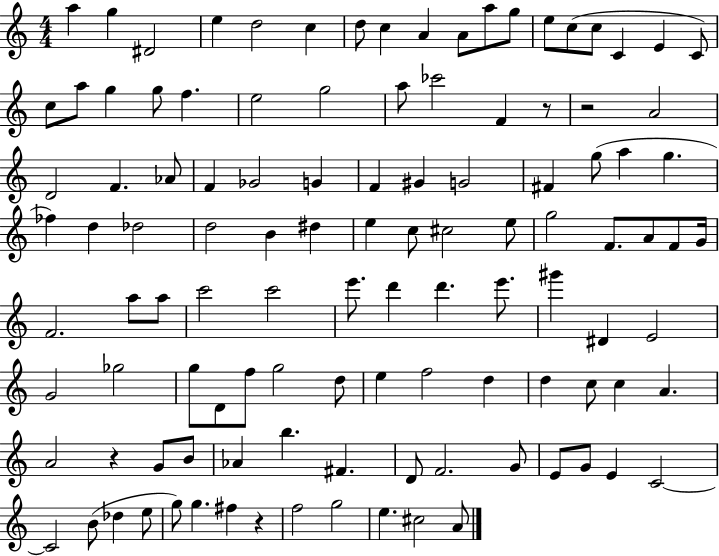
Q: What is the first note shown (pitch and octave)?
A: A5